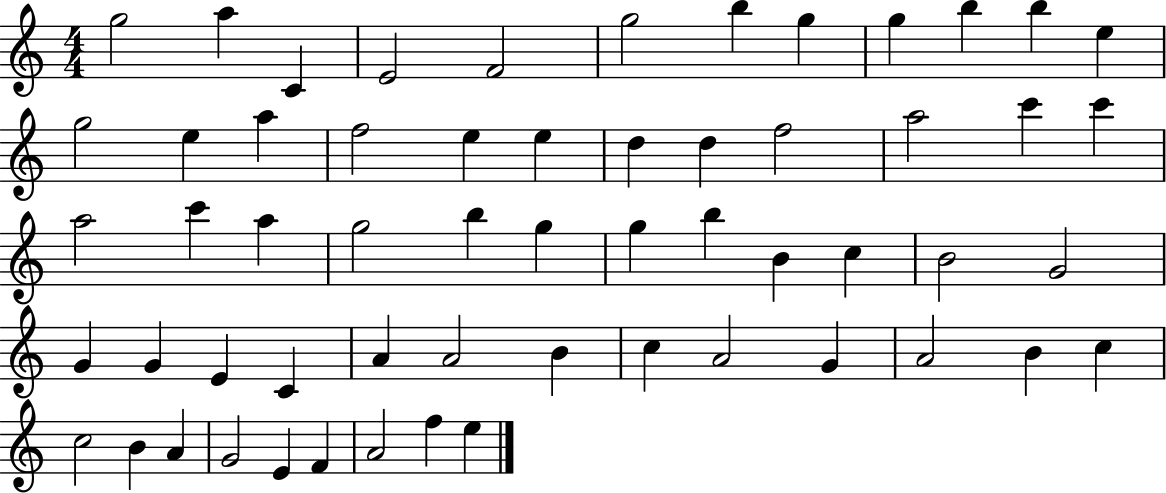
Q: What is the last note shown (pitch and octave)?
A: E5